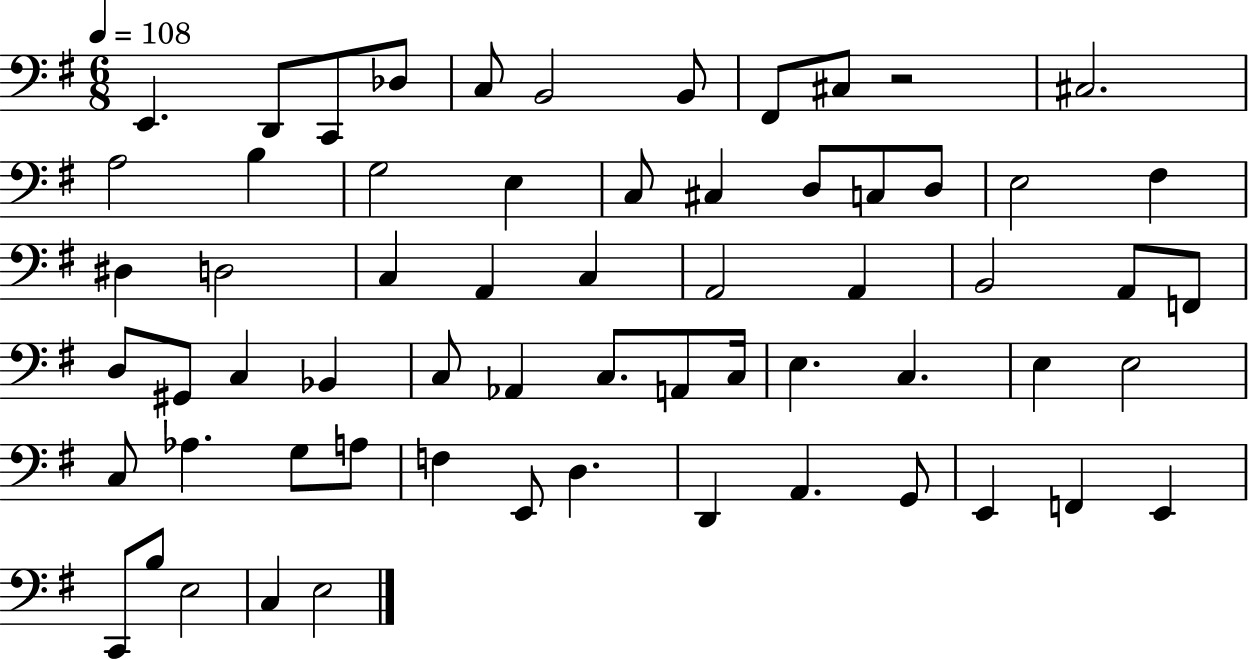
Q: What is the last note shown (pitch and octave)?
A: E3